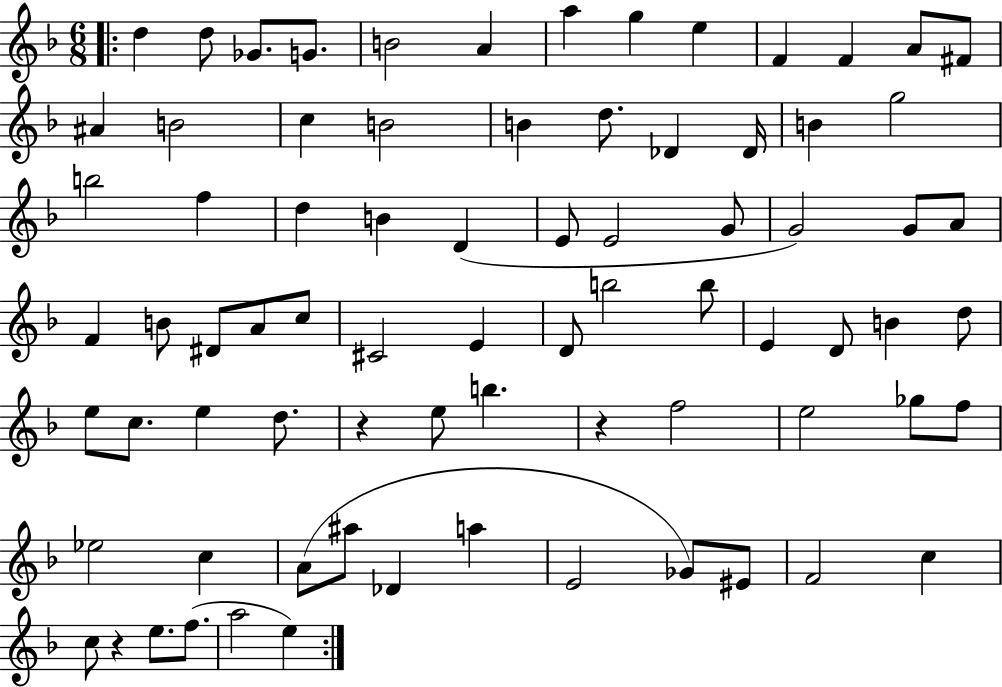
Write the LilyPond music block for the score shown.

{
  \clef treble
  \numericTimeSignature
  \time 6/8
  \key f \major
  \repeat volta 2 { \bar ".|:" d''4 d''8 ges'8. g'8. | b'2 a'4 | a''4 g''4 e''4 | f'4 f'4 a'8 fis'8 | \break ais'4 b'2 | c''4 b'2 | b'4 d''8. des'4 des'16 | b'4 g''2 | \break b''2 f''4 | d''4 b'4 d'4( | e'8 e'2 g'8 | g'2) g'8 a'8 | \break f'4 b'8 dis'8 a'8 c''8 | cis'2 e'4 | d'8 b''2 b''8 | e'4 d'8 b'4 d''8 | \break e''8 c''8. e''4 d''8. | r4 e''8 b''4. | r4 f''2 | e''2 ges''8 f''8 | \break ees''2 c''4 | a'8( ais''8 des'4 a''4 | e'2 ges'8) eis'8 | f'2 c''4 | \break c''8 r4 e''8. f''8.( | a''2 e''4) | }
}